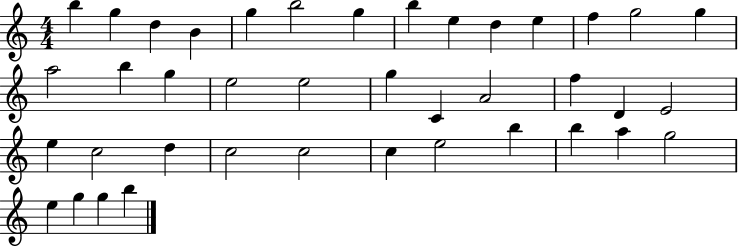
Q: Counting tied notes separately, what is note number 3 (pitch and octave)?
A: D5